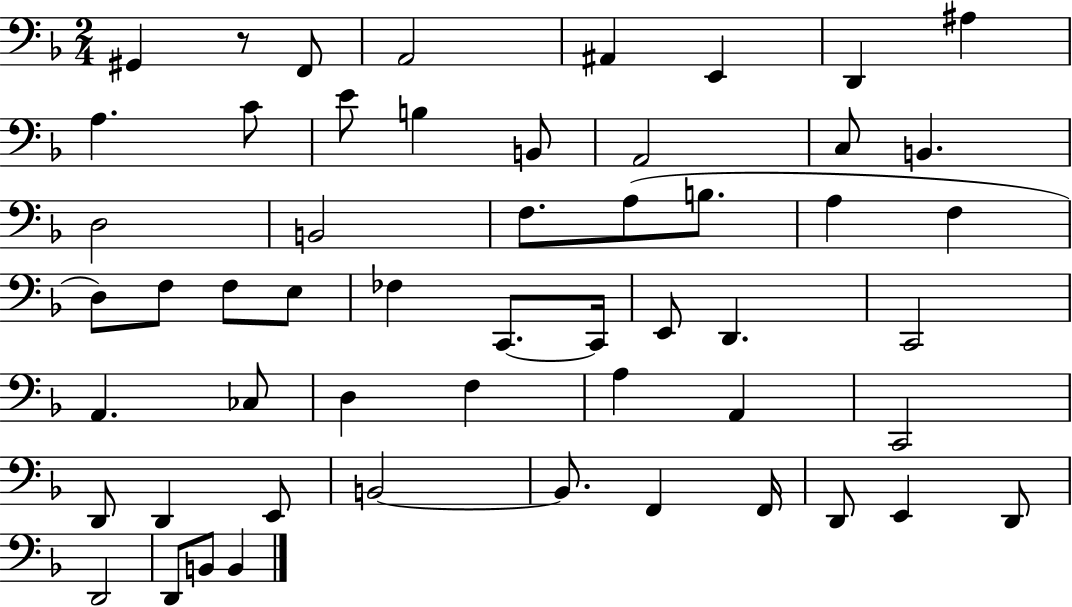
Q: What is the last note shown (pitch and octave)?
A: B2